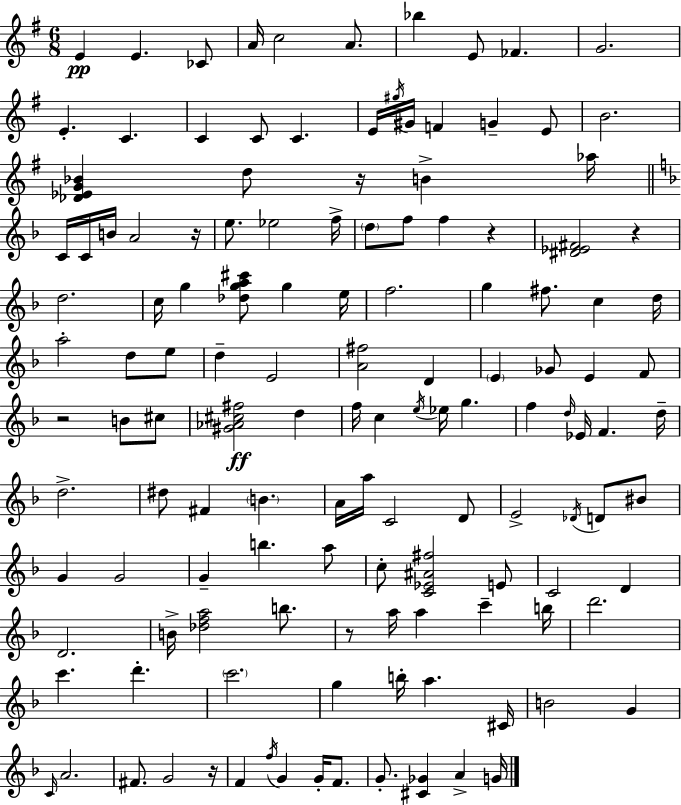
E4/q E4/q. Cb4/e A4/s C5/h A4/e. Bb5/q E4/e Fb4/q. G4/h. E4/q. C4/q. C4/q C4/e C4/q. E4/s {G#5/s} G#4/s F4/q G4/q E4/e B4/h. [Db4,Eb4,G4,Bb4]/q D5/e R/s B4/q Ab5/s C4/s C4/s B4/s A4/h R/s E5/e. Eb5/h F5/s D5/e F5/e F5/q R/q [D#4,Eb4,F#4]/h R/q D5/h. C5/s G5/q [Db5,G5,A5,C#6]/e G5/q E5/s F5/h. G5/q F#5/e. C5/q D5/s A5/h D5/e E5/e D5/q E4/h [A4,F#5]/h D4/q E4/q Gb4/e E4/q F4/e R/h B4/e C#5/e [G#4,Ab4,C#5,F#5]/h D5/q F5/s C5/q {E5/s} Eb5/s G5/q. F5/q {D5/s} Eb4/s F4/q. D5/s D5/h. D#5/e F#4/q B4/q. A4/s A5/s C4/h D4/e E4/h {Db4/s} D4/e B#4/e G4/q G4/h G4/q B5/q. A5/e C5/e [C4,Eb4,A#4,F#5]/h E4/e C4/h D4/q D4/h. B4/s [Db5,F5,A5]/h B5/e. R/e A5/s A5/q C6/q B5/s D6/h. C6/q. D6/q. C6/h. G5/q B5/s A5/q. C#4/s B4/h G4/q {C4/s} A4/h. F#4/e. G4/h R/s F4/q {F5/s} G4/q G4/s F4/e. G4/e. [C#4,Gb4]/q A4/q G4/s